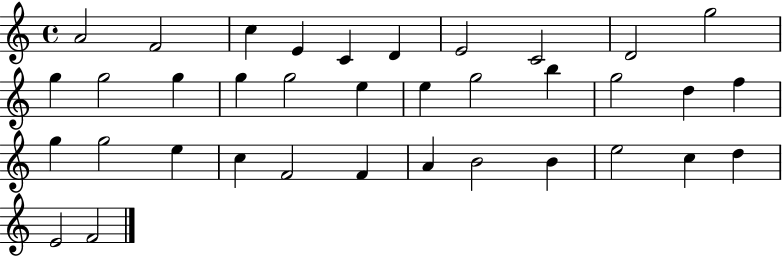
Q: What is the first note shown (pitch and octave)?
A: A4